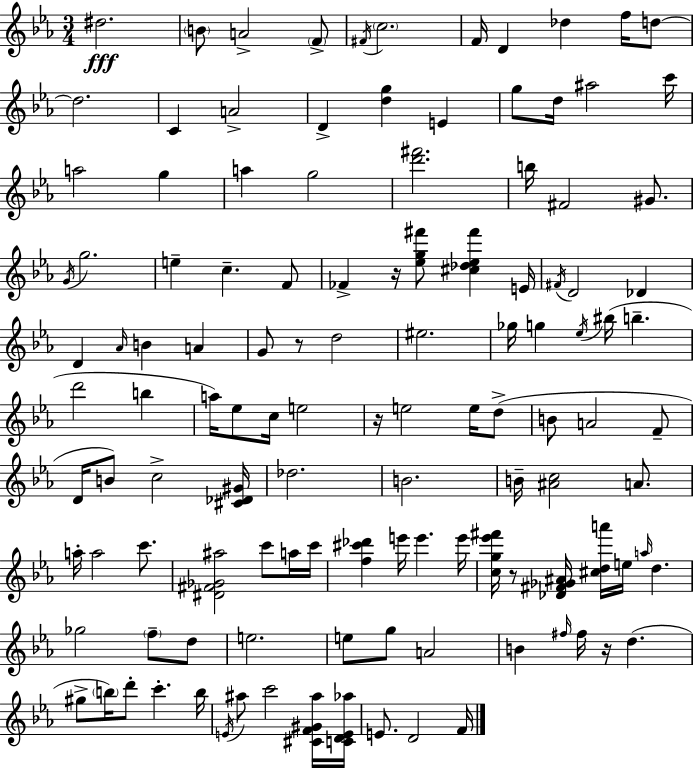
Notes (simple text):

D#5/h. B4/e A4/h F4/e {F#4/s} C5/h. F4/s D4/q Db5/q F5/s D5/e D5/h. C4/q A4/h D4/q [D5,G5]/q E4/q G5/e D5/s A#5/h C6/s A5/h G5/q A5/q G5/h [D6,F#6]/h. B5/s F#4/h G#4/e. {G4/s} G5/h. E5/q C5/q. F4/e Fb4/q R/s [Eb5,G5,F#6]/e [C#5,Db5,Eb5,F#6]/q E4/s {F#4/s} D4/h Db4/q D4/q {Ab4/s} B4/q A4/q G4/e R/e D5/h E#5/h. Gb5/s G5/q {Eb5/s} B#5/s B5/q. D6/h B5/q A5/s Eb5/e C5/s E5/h R/s E5/h E5/s D5/e B4/e A4/h F4/e D4/s B4/e C5/h [C#4,Db4,G#4]/s Db5/h. B4/h. B4/s [A#4,C5]/h A4/e. A5/s A5/h C6/e. [D#4,F#4,Gb4,A#5]/h C6/e A5/s C6/s [F5,C#6,Db6]/q E6/s E6/q. E6/s [C5,G5,Eb6,F#6]/s R/e [Db4,F#4,Gb4,A#4]/s [C#5,D5,A6]/s E5/s {A5/s} D5/q. Gb5/h F5/e D5/e E5/h. E5/e G5/e A4/h B4/q {F#5/s} F#5/s R/s D5/q. G#5/e B5/s D6/e C6/q. B5/s {E4/s} A#5/e C6/h [C#4,F4,G#4,A#5]/s [C4,D4,E4,Ab5]/s E4/e. D4/h F4/s